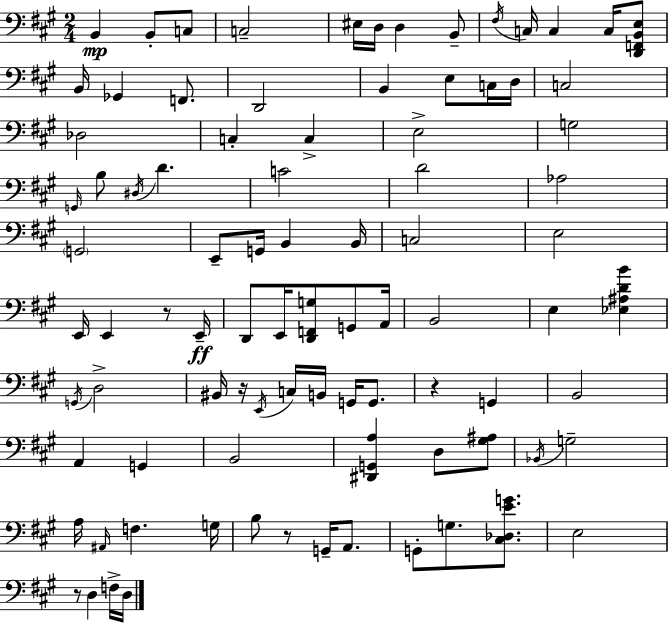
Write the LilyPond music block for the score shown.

{
  \clef bass
  \numericTimeSignature
  \time 2/4
  \key a \major
  b,4\mp b,8-. c8 | c2-- | eis16 d16 d4 b,8-- | \acciaccatura { fis16 } c16 c4 c16 <d, f, b, e>8 | \break b,16 ges,4 f,8. | d,2 | b,4 e8 c16 d16 | c2 | \break des2 | c4-. c4-> | e2-> | g2 | \break \grace { g,16 } b8 \acciaccatura { dis16 } d'4. | c'2 | d'2 | aes2 | \break \parenthesize g,2 | e,8-- g,16 b,4 b,16 | c2 | e2 | \break e,16 e,4 r8 e,16--\ff | d,8 e,16 <d, f, g>8 g,8 a,16 | b,2 | e4 <ees ais d' b'>4 | \break \acciaccatura { g,16 } d2-> | bis,16 r16 \acciaccatura { e,16 } c16 b,16 g,16 g,8. | r4 g,4 | b,2 | \break a,4 g,4 | b,2 | <dis, g, a>4 d8 <gis ais>8 | \acciaccatura { bes,16 } g2-- | \break a16 \grace { ais,16 } f4. g16 | b8 r8 g,16-- a,8. | g,8-. g8. <cis des e' g'>8. | e2 | \break r8 d4 f16-> d16 | \bar "|."
}